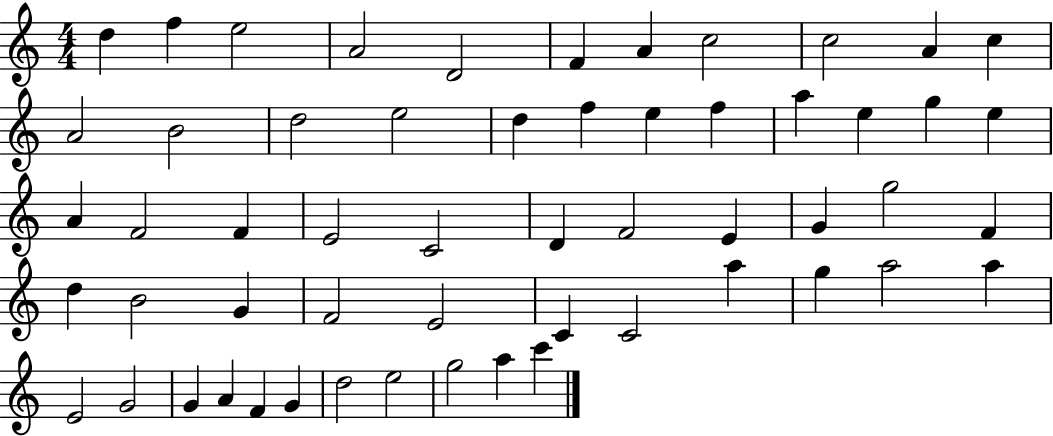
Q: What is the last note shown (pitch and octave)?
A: C6